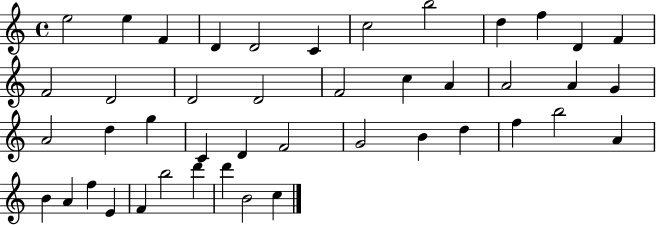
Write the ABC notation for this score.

X:1
T:
M:C
L:1/8
K:C
e4 e2 F2 | D2 D4 C2 | c4 b4 | d2 f2 D2 F2 |
F4 D4 | D4 D4 | F4 c2 A2 | A4 A2 G2 |
A4 d2 g2 | C2 D2 F4 | G4 B2 d2 | f2 b4 A2 |
B2 A2 f2 E2 | F2 b4 d'2 | d'2 B4 c2 |]